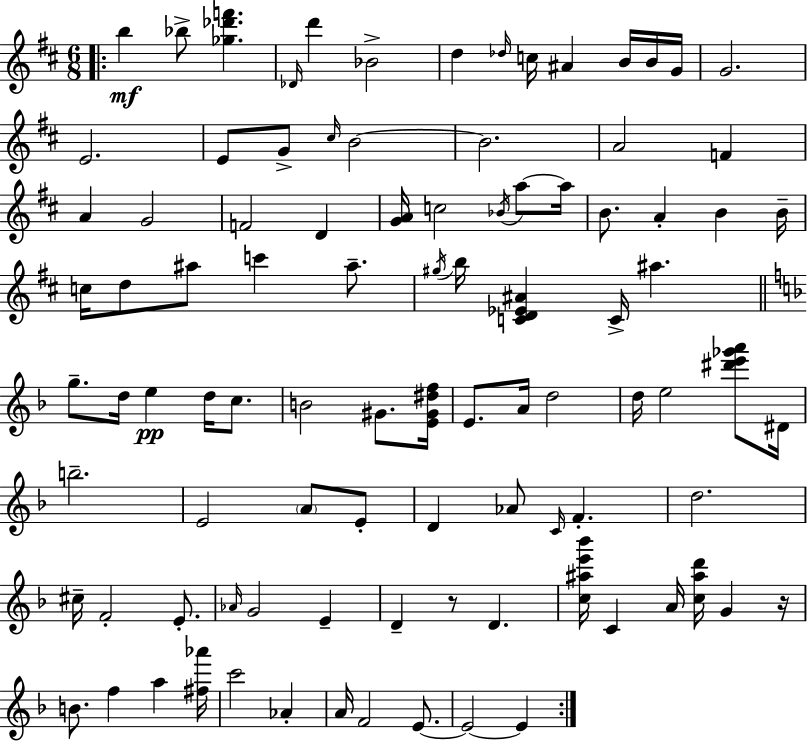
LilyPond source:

{
  \clef treble
  \numericTimeSignature
  \time 6/8
  \key d \major
  \repeat volta 2 { \bar ".|:" b''4\mf bes''8-> <ges'' des''' f'''>4. | \grace { des'16 } d'''4 bes'2-> | d''4 \grace { des''16 } c''16 ais'4 b'16 b'16 g'16 | g'2. | \break e'2. | e'8 g'8-> \grace { cis''16 } b'2~ | b'2. | a'2 f'4 | \break a'4 g'2 | f'2 d'4 | <g' a'>16 c''2 \acciaccatura { bes'16 } a''8~ a''16 | b'8. a'4-. b'4 b'16-- | \break c''16 d''8 ais''8 c'''4 ais''8.-- | \acciaccatura { gis''16 } b''16 <c' d' ees' ais'>4 c'16-> ais''4. | \bar "||" \break \key f \major g''8.-- d''16 e''4\pp d''16 c''8. | b'2 gis'8. <e' gis' dis'' f''>16 | e'8. a'16 d''2 | d''16 e''2 <dis''' e''' ges''' a'''>8 dis'16 | \break b''2.-- | e'2 \parenthesize a'8 e'8-. | d'4 aes'8 \grace { c'16 } f'4.-. | d''2. | \break cis''16-- f'2-. e'8.-. | \grace { aes'16 } g'2 e'4-- | d'4-- r8 d'4. | <c'' ais'' e''' bes'''>16 c'4 a'16 <c'' ais'' d'''>16 g'4 r16 | \break b'8. f''4 a''4 <fis'' aes'''>16 | c'''2 aes'4-. | a'16 f'2 e'8.~ | e'2~ e'4 | \break }
}